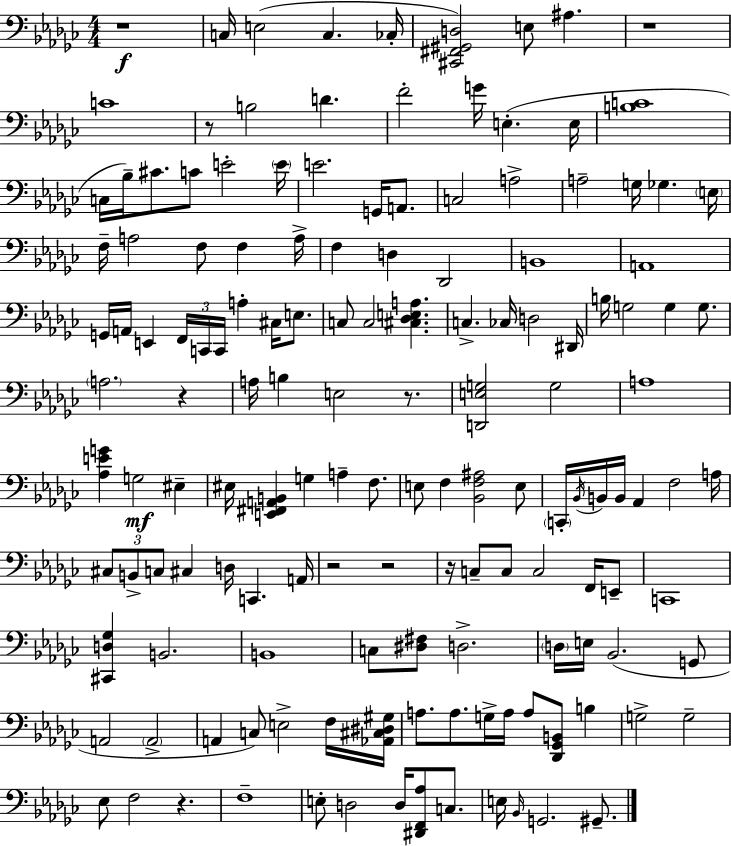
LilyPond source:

{
  \clef bass
  \numericTimeSignature
  \time 4/4
  \key ees \minor
  r1\f | c16 e2( c4. ces16-. | <cis, fis, gis, d>2) e8 ais4. | r1 | \break c'1 | r8 b2 d'4. | f'2-. g'16 e4.-.( e16 | <b c'>1 | \break c16 bes16--) cis'8. c'8 e'2-. \parenthesize e'16 | e'2. g,16 a,8. | c2 a2-> | a2-- g16 ges4. \parenthesize e16 | \break f16-- a2 f8 f4 a16-> | f4 d4 des,2 | b,1 | a,1 | \break g,16 a,16 e,4 \tuplet 3/2 { f,16 c,16 c,16 } a4-. cis16 e8. | c8 c2 <cis des e a>4. | c4.-> ces16 d2 dis,16 | b16 g2 g4 g8. | \break \parenthesize a2. r4 | a16 b4 e2 r8. | <d, e g>2 g2 | a1 | \break <aes e' g'>4 g2\mf eis4-- | eis16 <e, fis, a, b,>4 g4 a4-- f8. | e8 f4 <bes, f ais>2 e8 | \parenthesize c,16-. \acciaccatura { bes,16 } b,16 b,16 aes,4 f2 a16 | \break \tuplet 3/2 { cis8 b,8-> c8 } cis4 d16 c,4. a,16 | r2 r2 | r16 c8-- c8 c2 f,16 e,8-- | c,1 | \break <cis, d ges>4 b,2. | b,1 | c8 <dis fis>8 d2.-> | \parenthesize d16 e16 bes,2.( g,8 | \break a,2 \parenthesize a,2-> | a,4 c8) e2-> f16 <aes, cis dis gis>16 | a8. a8. g16-> a16 a8 <des, ges, b,>8 b4 | g2-> g2-- | \break ees8 f2 r4. | f1-- | e8-. d2 d16 <dis, f, aes>8 c8. | e16 \grace { bes,16 } g,2. gis,8.-- | \break \bar "|."
}